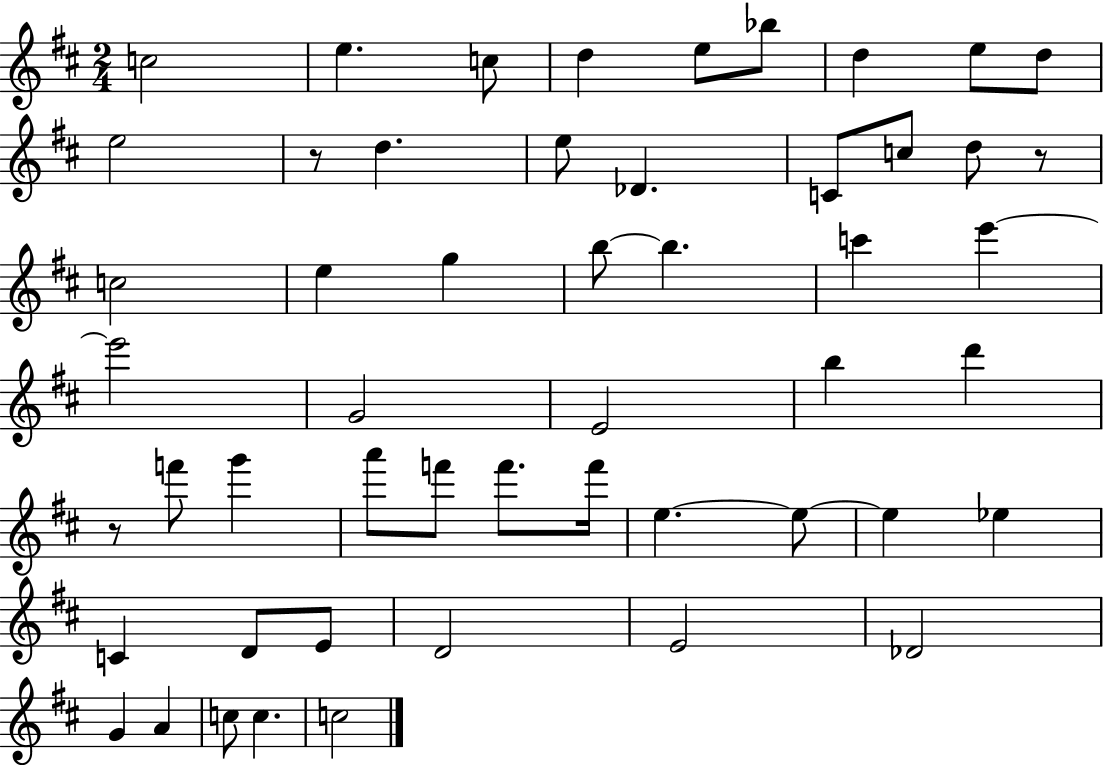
C5/h E5/q. C5/e D5/q E5/e Bb5/e D5/q E5/e D5/e E5/h R/e D5/q. E5/e Db4/q. C4/e C5/e D5/e R/e C5/h E5/q G5/q B5/e B5/q. C6/q E6/q E6/h G4/h E4/h B5/q D6/q R/e F6/e G6/q A6/e F6/e F6/e. F6/s E5/q. E5/e E5/q Eb5/q C4/q D4/e E4/e D4/h E4/h Db4/h G4/q A4/q C5/e C5/q. C5/h